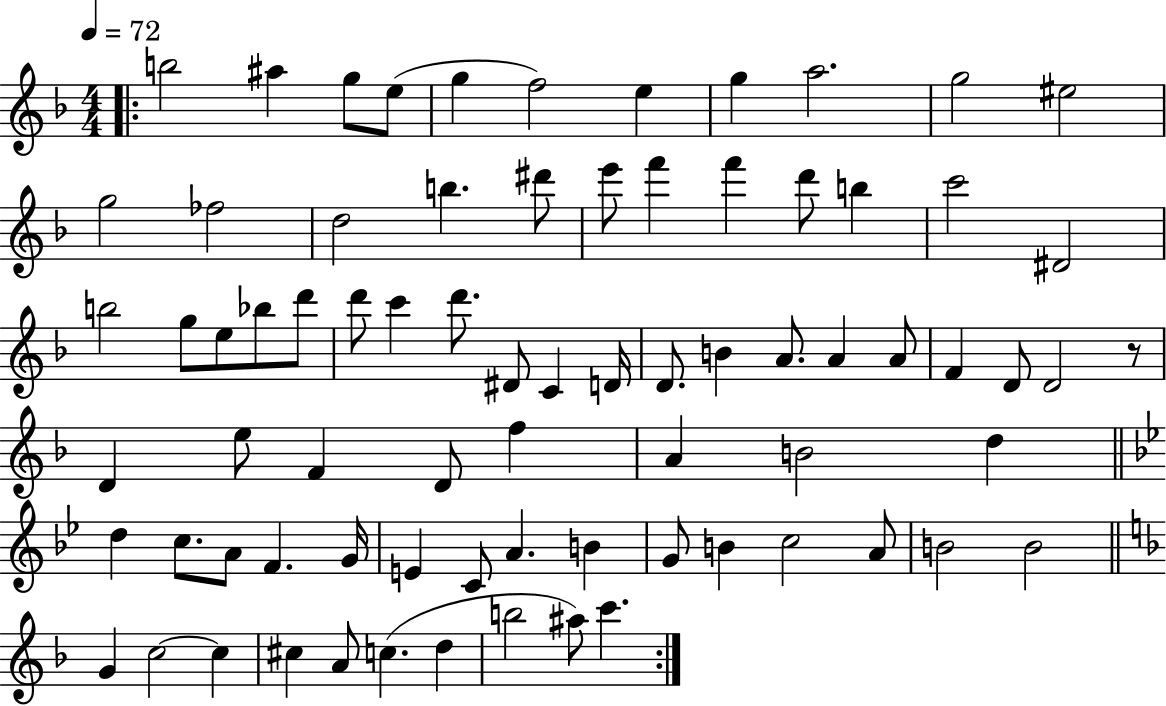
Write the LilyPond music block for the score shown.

{
  \clef treble
  \numericTimeSignature
  \time 4/4
  \key f \major
  \tempo 4 = 72
  \repeat volta 2 { \bar ".|:" b''2 ais''4 g''8 e''8( | g''4 f''2) e''4 | g''4 a''2. | g''2 eis''2 | \break g''2 fes''2 | d''2 b''4. dis'''8 | e'''8 f'''4 f'''4 d'''8 b''4 | c'''2 dis'2 | \break b''2 g''8 e''8 bes''8 d'''8 | d'''8 c'''4 d'''8. dis'8 c'4 d'16 | d'8. b'4 a'8. a'4 a'8 | f'4 d'8 d'2 r8 | \break d'4 e''8 f'4 d'8 f''4 | a'4 b'2 d''4 | \bar "||" \break \key bes \major d''4 c''8. a'8 f'4. g'16 | e'4 c'8 a'4. b'4 | g'8 b'4 c''2 a'8 | b'2 b'2 | \break \bar "||" \break \key f \major g'4 c''2~ c''4 | cis''4 a'8 c''4.( d''4 | b''2 ais''8) c'''4. | }
}